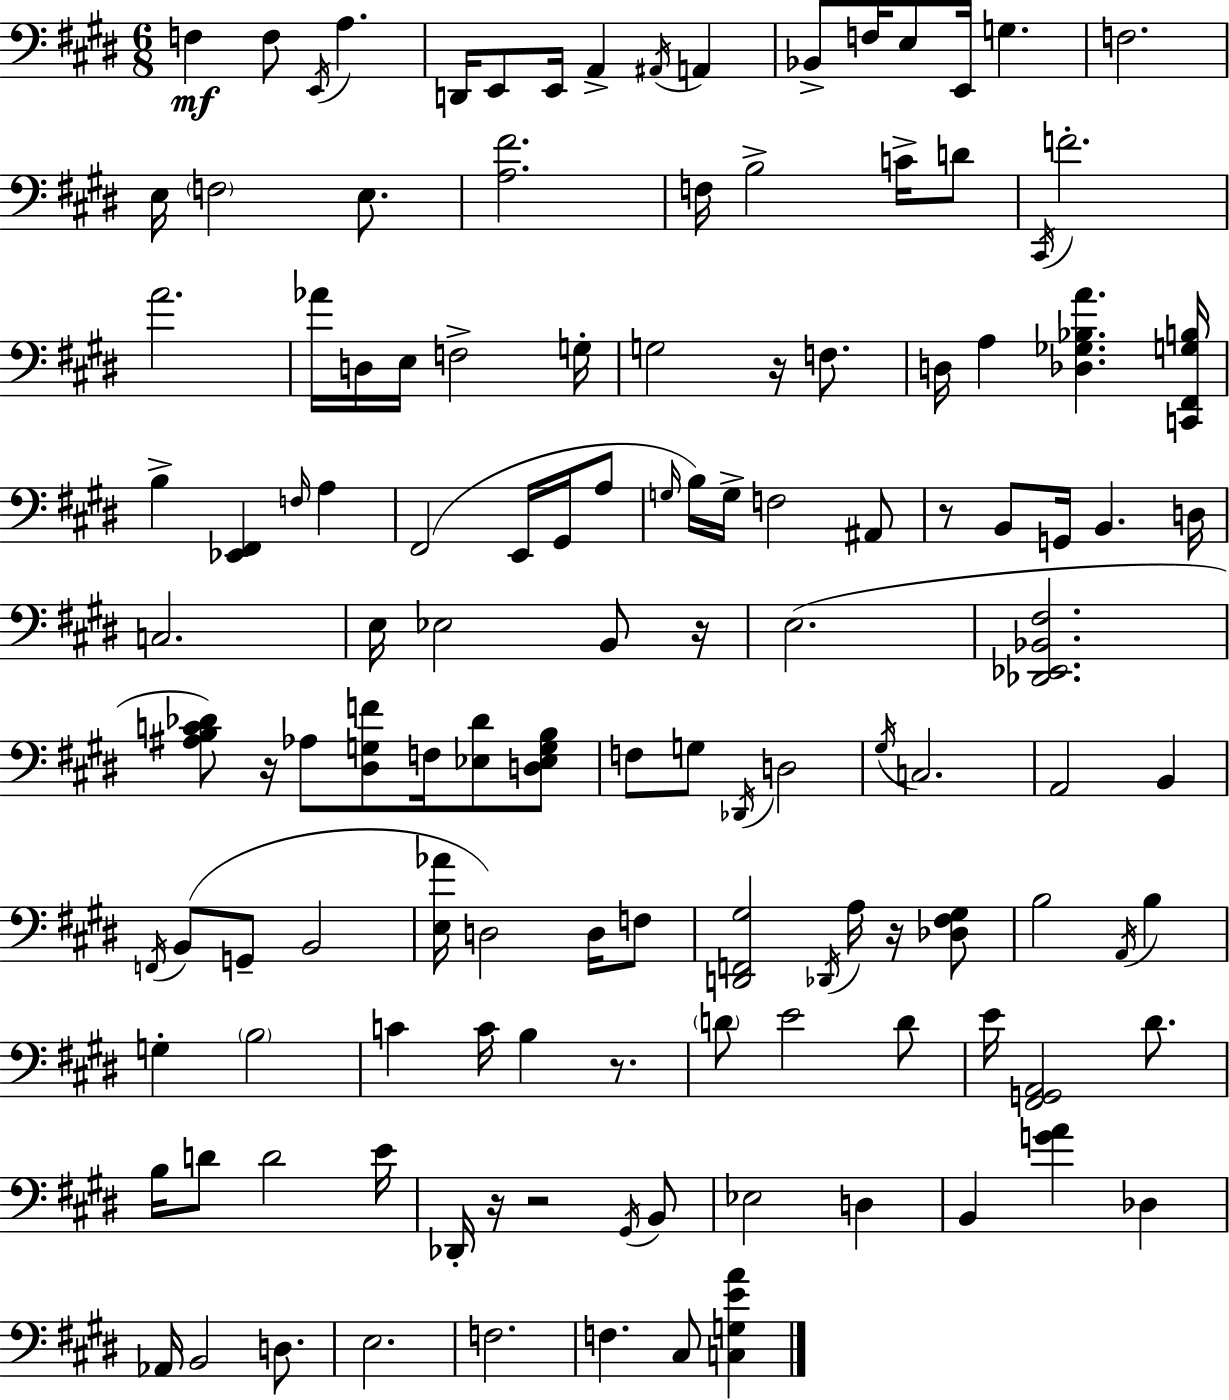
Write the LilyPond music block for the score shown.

{
  \clef bass
  \numericTimeSignature
  \time 6/8
  \key e \major
  f4\mf f8 \acciaccatura { e,16 } a4. | d,16 e,8 e,16 a,4-> \acciaccatura { ais,16 } a,4 | bes,8-> f16 e8 e,16 g4. | f2. | \break e16 \parenthesize f2 e8. | <a fis'>2. | f16 b2-> c'16-> d'8 | \acciaccatura { cis,16 } f'2.-. | \break a'2. | aes'16 d16 e16 f2-> g16-. | g2 r16 f8. | d16 a4 <des ges bes a'>4. <c, fis, g b>16 | \break b4-> <ees, fis,>4 \grace { f16 } a4 | fis,2( e,16 gis,16 a8 | \grace { g16 }) b16 g16-> f2 ais,8 | r8 b,8 g,16 b,4. d16 | \break c2. | e16 ees2 b,8 r16 | e2.( | <des, ees, bes, fis>2. | \break <ais b c' des'>8) r16 aes8 <dis g f'>8 f16 <ees des'>8 <d ees g b>8 | f8 g8 \acciaccatura { des,16 } d2 | \acciaccatura { gis16 } c2. | a,2 b,4 | \break \acciaccatura { f,16 }( b,8 g,8-- b,2 | <e aes'>16 d2) d16 f8 | <d, f, gis>2 \acciaccatura { des,16 } a16 r16 <des fis gis>8 | b2 \acciaccatura { a,16 } b4 | \break g4-. \parenthesize b2 | c'4 c'16 b4 r8. | \parenthesize d'8 e'2 d'8 | e'16 <fis, g, a,>2 dis'8. | \break b16 d'8 d'2 e'16 | des,16-. r16 r2 \acciaccatura { gis,16 } b,8 | ees2 d4 | b,4 <g' a'>4 des4 | \break aes,16 b,2 d8. | e2. | f2. | f4. cis8 <c g e' a'>4 | \break \bar "|."
}